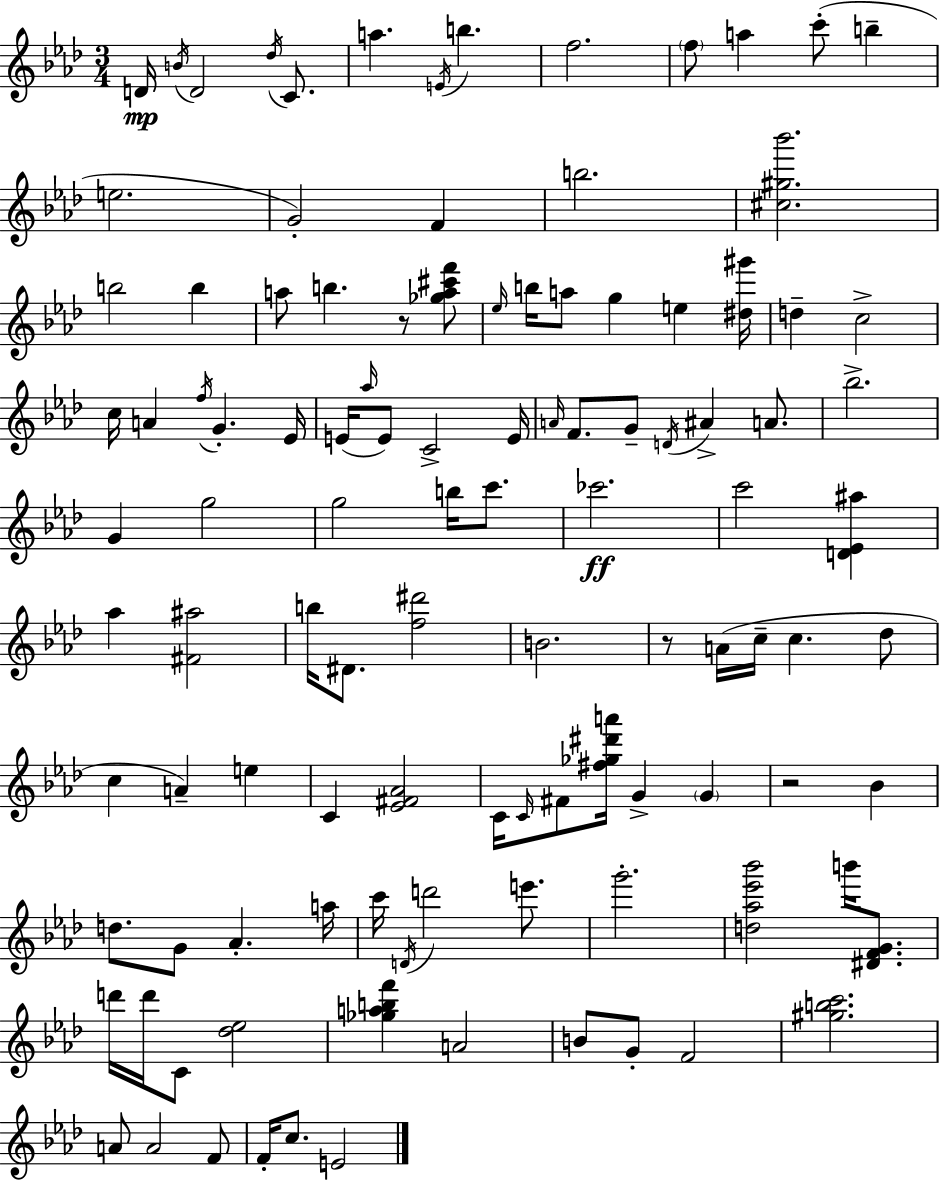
{
  \clef treble
  \numericTimeSignature
  \time 3/4
  \key f \minor
  d'16\mp \acciaccatura { b'16 } d'2 \acciaccatura { des''16 } c'8. | a''4. \acciaccatura { e'16 } b''4. | f''2. | \parenthesize f''8 a''4 c'''8-.( b''4-- | \break e''2. | g'2-.) f'4 | b''2. | <cis'' gis'' bes'''>2. | \break b''2 b''4 | a''8 b''4. r8 <ges'' a'' cis''' f'''>8 | \grace { ees''16 } b''16 a''8 g''4 e''4 <dis'' gis'''>16 | d''4-- c''2-> | \break c''16 a'4 \acciaccatura { f''16 } g'4.-. ees'16 | e'16( \grace { aes''16 } e'8) c'2-> e'16 | \grace { a'16 } f'8. g'8-- \acciaccatura { d'16 } ais'4-> a'8. | bes''2.-> | \break g'4 g''2 | g''2 b''16 c'''8. | ces'''2.\ff | c'''2 <d' ees' ais''>4 | \break aes''4 <fis' ais''>2 | b''16 dis'8. <f'' dis'''>2 | b'2. | r8 a'16( c''16-- c''4. des''8 | \break c''4 a'4--) e''4 | c'4 <ees' fis' aes'>2 | c'16 \grace { c'16 } fis'8 <fis'' ges'' dis''' a'''>16 g'4-> \parenthesize g'4 | r2 bes'4 | \break d''8. g'8 aes'4.-. a''16 | c'''16 \acciaccatura { d'16 } d'''2 e'''8. | g'''2.-. | <d'' aes'' ees''' bes'''>2 b'''16 <dis' f' g'>8. | \break d'''16 d'''16 c'8 <des'' ees''>2 | <ges'' a'' b'' f'''>4 a'2 | b'8 g'8-. f'2 | <gis'' b'' c'''>2. | \break a'8 a'2 f'8 | f'16-. c''8. e'2 | \bar "|."
}